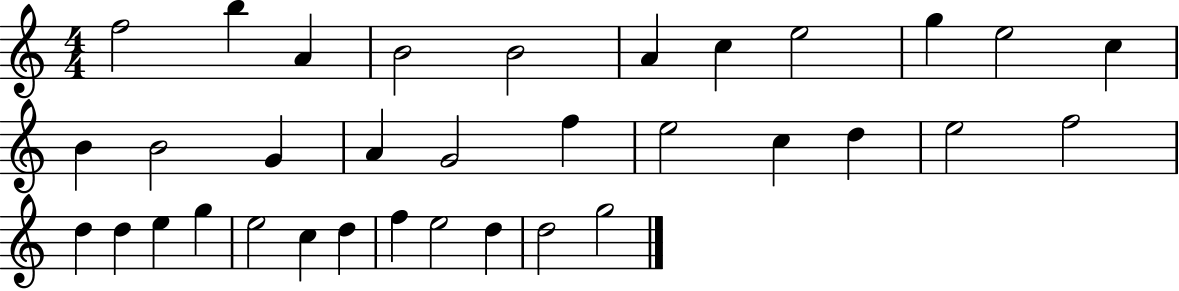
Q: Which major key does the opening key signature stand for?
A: C major